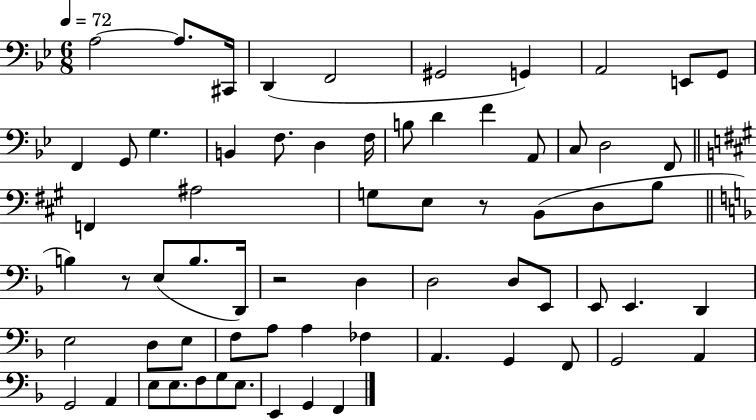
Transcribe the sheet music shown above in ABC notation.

X:1
T:
M:6/8
L:1/8
Q:1/4=72
K:Bb clef=bass
A,4- A,3/2 ^C,,/2 | (D,,2 F,,4 | ^G,,4 =G,,2) | A,,4 =E,, G,, |
F,,2 G,, G,3 | =B,,2 F,3/2 D,2 F,/2 | =B, D2 F2 A,, | C, D,4 F,, ||
K:A clef=bass
=F,,2 ^A,4 | =G, E, z (B,, D, B, ||
K:F clef=bass
=B,2) z (E, =B,3/2 D,,/2) | z4 D,2 | D,4 D, E,, | E,, E,,3 D,,2 |
E,4 D, E, | F, A, A,2 _F,2 | A,,3 G,,2 F,, | G,,4 A,,2 |
G,,4 A,,2 | E, E,3/2 F, G, E,3/2 | E,,2 G,,2 F,,2 |]